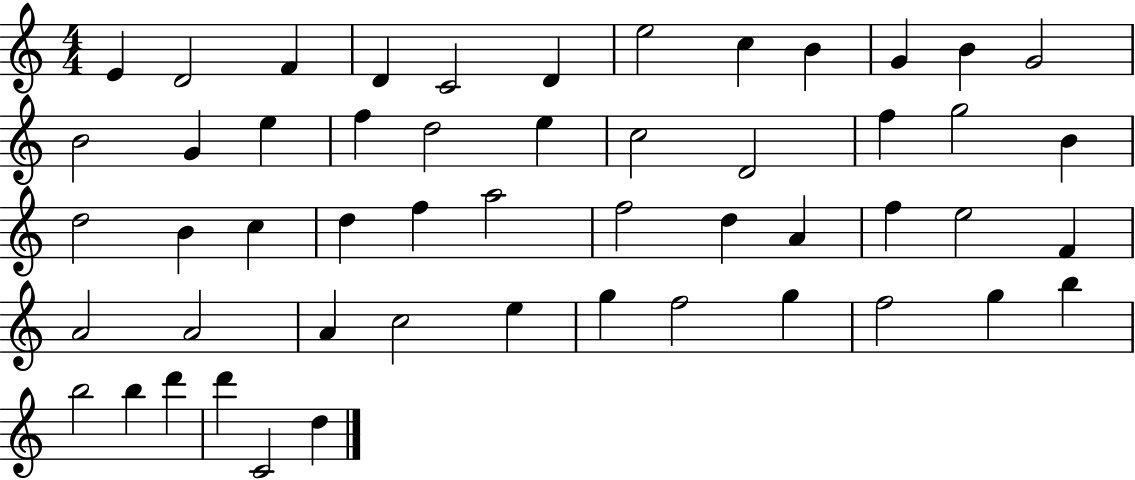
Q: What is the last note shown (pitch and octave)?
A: D5